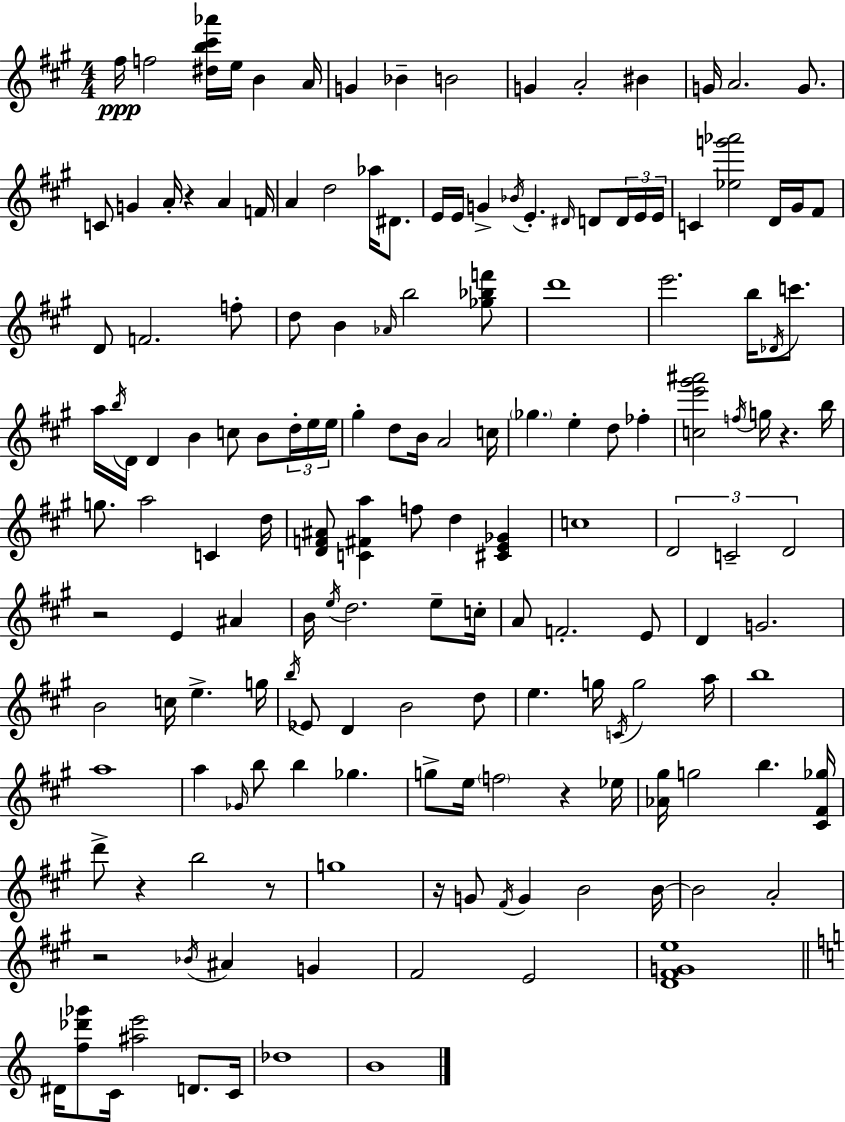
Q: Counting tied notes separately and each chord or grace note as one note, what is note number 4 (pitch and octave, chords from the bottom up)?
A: E5